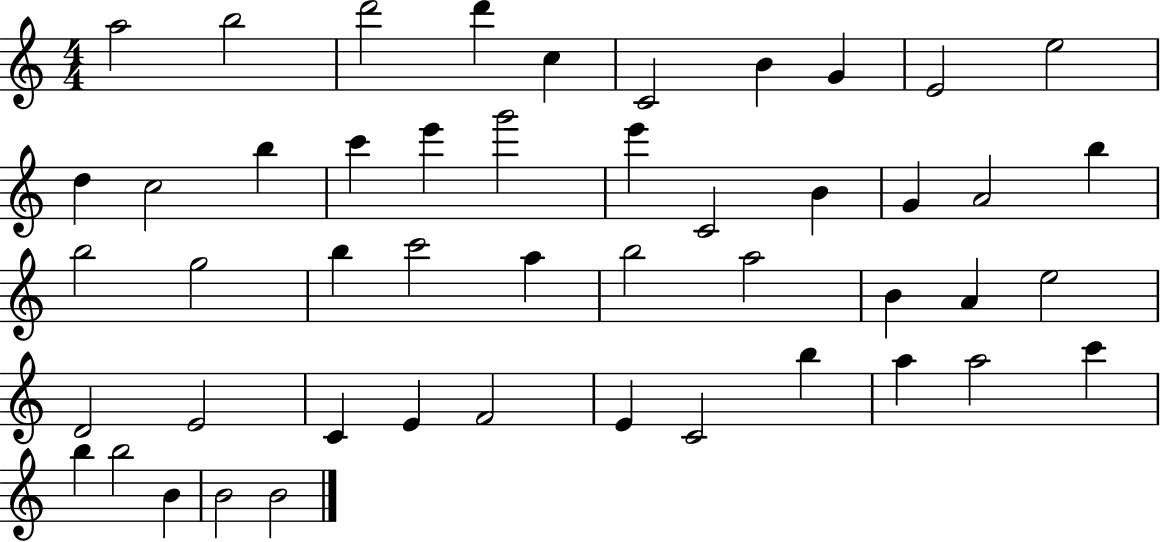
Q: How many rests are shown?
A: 0